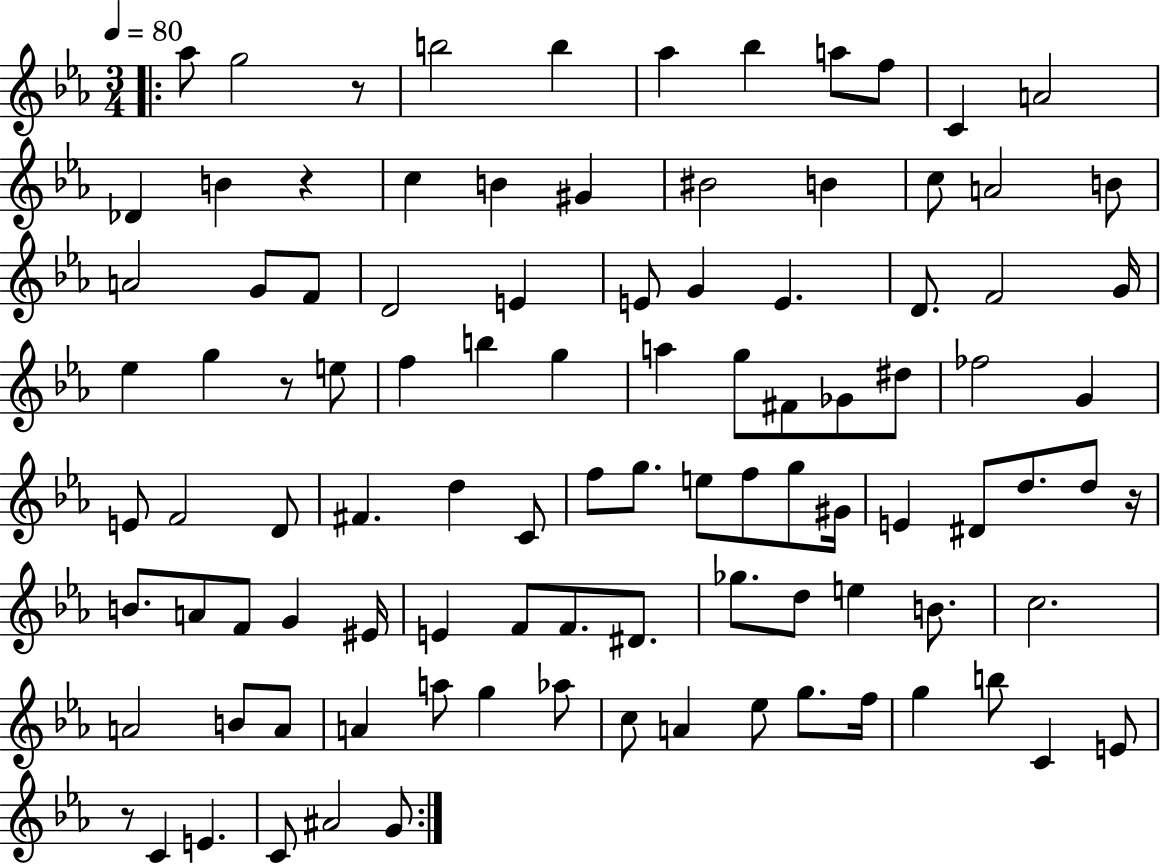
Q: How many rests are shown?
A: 5